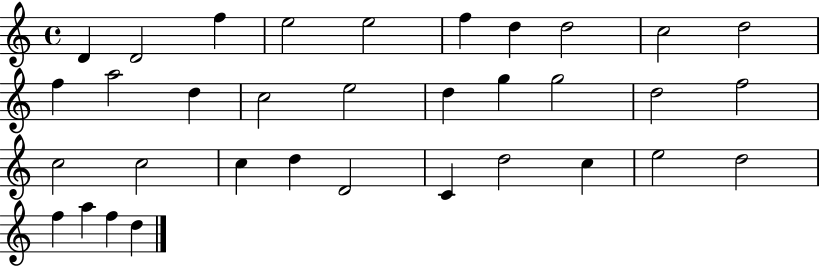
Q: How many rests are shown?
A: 0